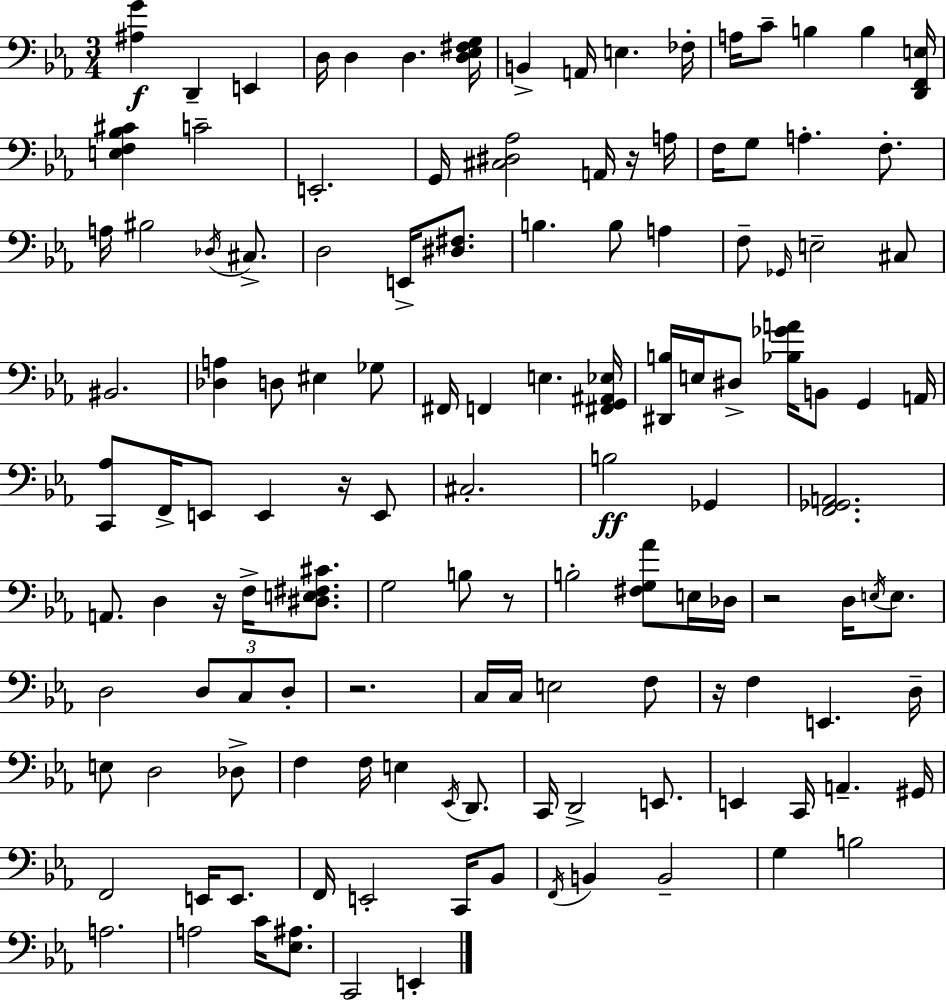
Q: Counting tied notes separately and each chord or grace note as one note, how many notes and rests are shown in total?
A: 130